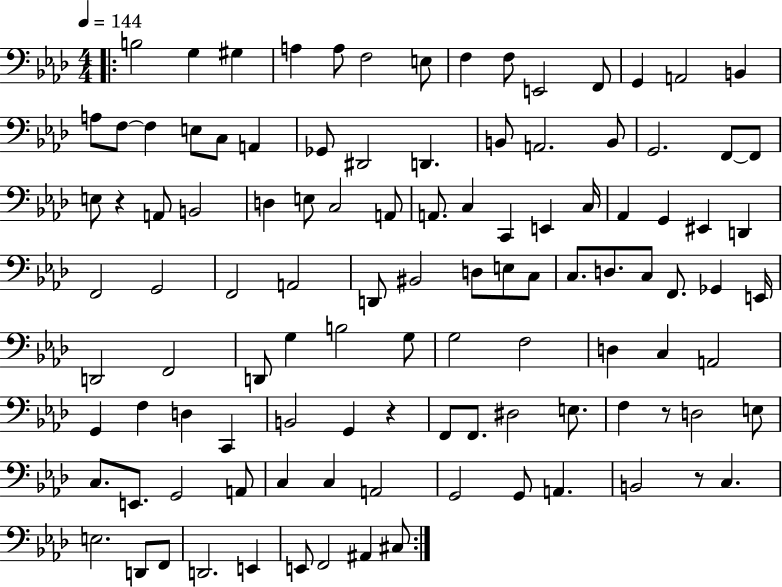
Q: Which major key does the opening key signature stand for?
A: Ab major